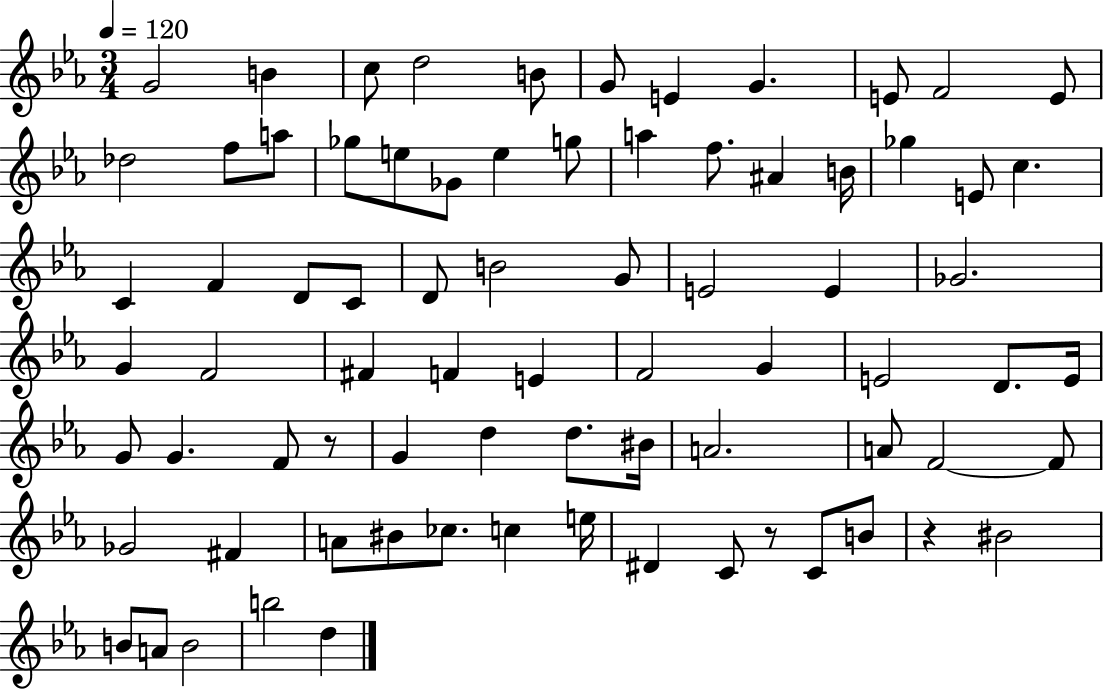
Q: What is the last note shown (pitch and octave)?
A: D5